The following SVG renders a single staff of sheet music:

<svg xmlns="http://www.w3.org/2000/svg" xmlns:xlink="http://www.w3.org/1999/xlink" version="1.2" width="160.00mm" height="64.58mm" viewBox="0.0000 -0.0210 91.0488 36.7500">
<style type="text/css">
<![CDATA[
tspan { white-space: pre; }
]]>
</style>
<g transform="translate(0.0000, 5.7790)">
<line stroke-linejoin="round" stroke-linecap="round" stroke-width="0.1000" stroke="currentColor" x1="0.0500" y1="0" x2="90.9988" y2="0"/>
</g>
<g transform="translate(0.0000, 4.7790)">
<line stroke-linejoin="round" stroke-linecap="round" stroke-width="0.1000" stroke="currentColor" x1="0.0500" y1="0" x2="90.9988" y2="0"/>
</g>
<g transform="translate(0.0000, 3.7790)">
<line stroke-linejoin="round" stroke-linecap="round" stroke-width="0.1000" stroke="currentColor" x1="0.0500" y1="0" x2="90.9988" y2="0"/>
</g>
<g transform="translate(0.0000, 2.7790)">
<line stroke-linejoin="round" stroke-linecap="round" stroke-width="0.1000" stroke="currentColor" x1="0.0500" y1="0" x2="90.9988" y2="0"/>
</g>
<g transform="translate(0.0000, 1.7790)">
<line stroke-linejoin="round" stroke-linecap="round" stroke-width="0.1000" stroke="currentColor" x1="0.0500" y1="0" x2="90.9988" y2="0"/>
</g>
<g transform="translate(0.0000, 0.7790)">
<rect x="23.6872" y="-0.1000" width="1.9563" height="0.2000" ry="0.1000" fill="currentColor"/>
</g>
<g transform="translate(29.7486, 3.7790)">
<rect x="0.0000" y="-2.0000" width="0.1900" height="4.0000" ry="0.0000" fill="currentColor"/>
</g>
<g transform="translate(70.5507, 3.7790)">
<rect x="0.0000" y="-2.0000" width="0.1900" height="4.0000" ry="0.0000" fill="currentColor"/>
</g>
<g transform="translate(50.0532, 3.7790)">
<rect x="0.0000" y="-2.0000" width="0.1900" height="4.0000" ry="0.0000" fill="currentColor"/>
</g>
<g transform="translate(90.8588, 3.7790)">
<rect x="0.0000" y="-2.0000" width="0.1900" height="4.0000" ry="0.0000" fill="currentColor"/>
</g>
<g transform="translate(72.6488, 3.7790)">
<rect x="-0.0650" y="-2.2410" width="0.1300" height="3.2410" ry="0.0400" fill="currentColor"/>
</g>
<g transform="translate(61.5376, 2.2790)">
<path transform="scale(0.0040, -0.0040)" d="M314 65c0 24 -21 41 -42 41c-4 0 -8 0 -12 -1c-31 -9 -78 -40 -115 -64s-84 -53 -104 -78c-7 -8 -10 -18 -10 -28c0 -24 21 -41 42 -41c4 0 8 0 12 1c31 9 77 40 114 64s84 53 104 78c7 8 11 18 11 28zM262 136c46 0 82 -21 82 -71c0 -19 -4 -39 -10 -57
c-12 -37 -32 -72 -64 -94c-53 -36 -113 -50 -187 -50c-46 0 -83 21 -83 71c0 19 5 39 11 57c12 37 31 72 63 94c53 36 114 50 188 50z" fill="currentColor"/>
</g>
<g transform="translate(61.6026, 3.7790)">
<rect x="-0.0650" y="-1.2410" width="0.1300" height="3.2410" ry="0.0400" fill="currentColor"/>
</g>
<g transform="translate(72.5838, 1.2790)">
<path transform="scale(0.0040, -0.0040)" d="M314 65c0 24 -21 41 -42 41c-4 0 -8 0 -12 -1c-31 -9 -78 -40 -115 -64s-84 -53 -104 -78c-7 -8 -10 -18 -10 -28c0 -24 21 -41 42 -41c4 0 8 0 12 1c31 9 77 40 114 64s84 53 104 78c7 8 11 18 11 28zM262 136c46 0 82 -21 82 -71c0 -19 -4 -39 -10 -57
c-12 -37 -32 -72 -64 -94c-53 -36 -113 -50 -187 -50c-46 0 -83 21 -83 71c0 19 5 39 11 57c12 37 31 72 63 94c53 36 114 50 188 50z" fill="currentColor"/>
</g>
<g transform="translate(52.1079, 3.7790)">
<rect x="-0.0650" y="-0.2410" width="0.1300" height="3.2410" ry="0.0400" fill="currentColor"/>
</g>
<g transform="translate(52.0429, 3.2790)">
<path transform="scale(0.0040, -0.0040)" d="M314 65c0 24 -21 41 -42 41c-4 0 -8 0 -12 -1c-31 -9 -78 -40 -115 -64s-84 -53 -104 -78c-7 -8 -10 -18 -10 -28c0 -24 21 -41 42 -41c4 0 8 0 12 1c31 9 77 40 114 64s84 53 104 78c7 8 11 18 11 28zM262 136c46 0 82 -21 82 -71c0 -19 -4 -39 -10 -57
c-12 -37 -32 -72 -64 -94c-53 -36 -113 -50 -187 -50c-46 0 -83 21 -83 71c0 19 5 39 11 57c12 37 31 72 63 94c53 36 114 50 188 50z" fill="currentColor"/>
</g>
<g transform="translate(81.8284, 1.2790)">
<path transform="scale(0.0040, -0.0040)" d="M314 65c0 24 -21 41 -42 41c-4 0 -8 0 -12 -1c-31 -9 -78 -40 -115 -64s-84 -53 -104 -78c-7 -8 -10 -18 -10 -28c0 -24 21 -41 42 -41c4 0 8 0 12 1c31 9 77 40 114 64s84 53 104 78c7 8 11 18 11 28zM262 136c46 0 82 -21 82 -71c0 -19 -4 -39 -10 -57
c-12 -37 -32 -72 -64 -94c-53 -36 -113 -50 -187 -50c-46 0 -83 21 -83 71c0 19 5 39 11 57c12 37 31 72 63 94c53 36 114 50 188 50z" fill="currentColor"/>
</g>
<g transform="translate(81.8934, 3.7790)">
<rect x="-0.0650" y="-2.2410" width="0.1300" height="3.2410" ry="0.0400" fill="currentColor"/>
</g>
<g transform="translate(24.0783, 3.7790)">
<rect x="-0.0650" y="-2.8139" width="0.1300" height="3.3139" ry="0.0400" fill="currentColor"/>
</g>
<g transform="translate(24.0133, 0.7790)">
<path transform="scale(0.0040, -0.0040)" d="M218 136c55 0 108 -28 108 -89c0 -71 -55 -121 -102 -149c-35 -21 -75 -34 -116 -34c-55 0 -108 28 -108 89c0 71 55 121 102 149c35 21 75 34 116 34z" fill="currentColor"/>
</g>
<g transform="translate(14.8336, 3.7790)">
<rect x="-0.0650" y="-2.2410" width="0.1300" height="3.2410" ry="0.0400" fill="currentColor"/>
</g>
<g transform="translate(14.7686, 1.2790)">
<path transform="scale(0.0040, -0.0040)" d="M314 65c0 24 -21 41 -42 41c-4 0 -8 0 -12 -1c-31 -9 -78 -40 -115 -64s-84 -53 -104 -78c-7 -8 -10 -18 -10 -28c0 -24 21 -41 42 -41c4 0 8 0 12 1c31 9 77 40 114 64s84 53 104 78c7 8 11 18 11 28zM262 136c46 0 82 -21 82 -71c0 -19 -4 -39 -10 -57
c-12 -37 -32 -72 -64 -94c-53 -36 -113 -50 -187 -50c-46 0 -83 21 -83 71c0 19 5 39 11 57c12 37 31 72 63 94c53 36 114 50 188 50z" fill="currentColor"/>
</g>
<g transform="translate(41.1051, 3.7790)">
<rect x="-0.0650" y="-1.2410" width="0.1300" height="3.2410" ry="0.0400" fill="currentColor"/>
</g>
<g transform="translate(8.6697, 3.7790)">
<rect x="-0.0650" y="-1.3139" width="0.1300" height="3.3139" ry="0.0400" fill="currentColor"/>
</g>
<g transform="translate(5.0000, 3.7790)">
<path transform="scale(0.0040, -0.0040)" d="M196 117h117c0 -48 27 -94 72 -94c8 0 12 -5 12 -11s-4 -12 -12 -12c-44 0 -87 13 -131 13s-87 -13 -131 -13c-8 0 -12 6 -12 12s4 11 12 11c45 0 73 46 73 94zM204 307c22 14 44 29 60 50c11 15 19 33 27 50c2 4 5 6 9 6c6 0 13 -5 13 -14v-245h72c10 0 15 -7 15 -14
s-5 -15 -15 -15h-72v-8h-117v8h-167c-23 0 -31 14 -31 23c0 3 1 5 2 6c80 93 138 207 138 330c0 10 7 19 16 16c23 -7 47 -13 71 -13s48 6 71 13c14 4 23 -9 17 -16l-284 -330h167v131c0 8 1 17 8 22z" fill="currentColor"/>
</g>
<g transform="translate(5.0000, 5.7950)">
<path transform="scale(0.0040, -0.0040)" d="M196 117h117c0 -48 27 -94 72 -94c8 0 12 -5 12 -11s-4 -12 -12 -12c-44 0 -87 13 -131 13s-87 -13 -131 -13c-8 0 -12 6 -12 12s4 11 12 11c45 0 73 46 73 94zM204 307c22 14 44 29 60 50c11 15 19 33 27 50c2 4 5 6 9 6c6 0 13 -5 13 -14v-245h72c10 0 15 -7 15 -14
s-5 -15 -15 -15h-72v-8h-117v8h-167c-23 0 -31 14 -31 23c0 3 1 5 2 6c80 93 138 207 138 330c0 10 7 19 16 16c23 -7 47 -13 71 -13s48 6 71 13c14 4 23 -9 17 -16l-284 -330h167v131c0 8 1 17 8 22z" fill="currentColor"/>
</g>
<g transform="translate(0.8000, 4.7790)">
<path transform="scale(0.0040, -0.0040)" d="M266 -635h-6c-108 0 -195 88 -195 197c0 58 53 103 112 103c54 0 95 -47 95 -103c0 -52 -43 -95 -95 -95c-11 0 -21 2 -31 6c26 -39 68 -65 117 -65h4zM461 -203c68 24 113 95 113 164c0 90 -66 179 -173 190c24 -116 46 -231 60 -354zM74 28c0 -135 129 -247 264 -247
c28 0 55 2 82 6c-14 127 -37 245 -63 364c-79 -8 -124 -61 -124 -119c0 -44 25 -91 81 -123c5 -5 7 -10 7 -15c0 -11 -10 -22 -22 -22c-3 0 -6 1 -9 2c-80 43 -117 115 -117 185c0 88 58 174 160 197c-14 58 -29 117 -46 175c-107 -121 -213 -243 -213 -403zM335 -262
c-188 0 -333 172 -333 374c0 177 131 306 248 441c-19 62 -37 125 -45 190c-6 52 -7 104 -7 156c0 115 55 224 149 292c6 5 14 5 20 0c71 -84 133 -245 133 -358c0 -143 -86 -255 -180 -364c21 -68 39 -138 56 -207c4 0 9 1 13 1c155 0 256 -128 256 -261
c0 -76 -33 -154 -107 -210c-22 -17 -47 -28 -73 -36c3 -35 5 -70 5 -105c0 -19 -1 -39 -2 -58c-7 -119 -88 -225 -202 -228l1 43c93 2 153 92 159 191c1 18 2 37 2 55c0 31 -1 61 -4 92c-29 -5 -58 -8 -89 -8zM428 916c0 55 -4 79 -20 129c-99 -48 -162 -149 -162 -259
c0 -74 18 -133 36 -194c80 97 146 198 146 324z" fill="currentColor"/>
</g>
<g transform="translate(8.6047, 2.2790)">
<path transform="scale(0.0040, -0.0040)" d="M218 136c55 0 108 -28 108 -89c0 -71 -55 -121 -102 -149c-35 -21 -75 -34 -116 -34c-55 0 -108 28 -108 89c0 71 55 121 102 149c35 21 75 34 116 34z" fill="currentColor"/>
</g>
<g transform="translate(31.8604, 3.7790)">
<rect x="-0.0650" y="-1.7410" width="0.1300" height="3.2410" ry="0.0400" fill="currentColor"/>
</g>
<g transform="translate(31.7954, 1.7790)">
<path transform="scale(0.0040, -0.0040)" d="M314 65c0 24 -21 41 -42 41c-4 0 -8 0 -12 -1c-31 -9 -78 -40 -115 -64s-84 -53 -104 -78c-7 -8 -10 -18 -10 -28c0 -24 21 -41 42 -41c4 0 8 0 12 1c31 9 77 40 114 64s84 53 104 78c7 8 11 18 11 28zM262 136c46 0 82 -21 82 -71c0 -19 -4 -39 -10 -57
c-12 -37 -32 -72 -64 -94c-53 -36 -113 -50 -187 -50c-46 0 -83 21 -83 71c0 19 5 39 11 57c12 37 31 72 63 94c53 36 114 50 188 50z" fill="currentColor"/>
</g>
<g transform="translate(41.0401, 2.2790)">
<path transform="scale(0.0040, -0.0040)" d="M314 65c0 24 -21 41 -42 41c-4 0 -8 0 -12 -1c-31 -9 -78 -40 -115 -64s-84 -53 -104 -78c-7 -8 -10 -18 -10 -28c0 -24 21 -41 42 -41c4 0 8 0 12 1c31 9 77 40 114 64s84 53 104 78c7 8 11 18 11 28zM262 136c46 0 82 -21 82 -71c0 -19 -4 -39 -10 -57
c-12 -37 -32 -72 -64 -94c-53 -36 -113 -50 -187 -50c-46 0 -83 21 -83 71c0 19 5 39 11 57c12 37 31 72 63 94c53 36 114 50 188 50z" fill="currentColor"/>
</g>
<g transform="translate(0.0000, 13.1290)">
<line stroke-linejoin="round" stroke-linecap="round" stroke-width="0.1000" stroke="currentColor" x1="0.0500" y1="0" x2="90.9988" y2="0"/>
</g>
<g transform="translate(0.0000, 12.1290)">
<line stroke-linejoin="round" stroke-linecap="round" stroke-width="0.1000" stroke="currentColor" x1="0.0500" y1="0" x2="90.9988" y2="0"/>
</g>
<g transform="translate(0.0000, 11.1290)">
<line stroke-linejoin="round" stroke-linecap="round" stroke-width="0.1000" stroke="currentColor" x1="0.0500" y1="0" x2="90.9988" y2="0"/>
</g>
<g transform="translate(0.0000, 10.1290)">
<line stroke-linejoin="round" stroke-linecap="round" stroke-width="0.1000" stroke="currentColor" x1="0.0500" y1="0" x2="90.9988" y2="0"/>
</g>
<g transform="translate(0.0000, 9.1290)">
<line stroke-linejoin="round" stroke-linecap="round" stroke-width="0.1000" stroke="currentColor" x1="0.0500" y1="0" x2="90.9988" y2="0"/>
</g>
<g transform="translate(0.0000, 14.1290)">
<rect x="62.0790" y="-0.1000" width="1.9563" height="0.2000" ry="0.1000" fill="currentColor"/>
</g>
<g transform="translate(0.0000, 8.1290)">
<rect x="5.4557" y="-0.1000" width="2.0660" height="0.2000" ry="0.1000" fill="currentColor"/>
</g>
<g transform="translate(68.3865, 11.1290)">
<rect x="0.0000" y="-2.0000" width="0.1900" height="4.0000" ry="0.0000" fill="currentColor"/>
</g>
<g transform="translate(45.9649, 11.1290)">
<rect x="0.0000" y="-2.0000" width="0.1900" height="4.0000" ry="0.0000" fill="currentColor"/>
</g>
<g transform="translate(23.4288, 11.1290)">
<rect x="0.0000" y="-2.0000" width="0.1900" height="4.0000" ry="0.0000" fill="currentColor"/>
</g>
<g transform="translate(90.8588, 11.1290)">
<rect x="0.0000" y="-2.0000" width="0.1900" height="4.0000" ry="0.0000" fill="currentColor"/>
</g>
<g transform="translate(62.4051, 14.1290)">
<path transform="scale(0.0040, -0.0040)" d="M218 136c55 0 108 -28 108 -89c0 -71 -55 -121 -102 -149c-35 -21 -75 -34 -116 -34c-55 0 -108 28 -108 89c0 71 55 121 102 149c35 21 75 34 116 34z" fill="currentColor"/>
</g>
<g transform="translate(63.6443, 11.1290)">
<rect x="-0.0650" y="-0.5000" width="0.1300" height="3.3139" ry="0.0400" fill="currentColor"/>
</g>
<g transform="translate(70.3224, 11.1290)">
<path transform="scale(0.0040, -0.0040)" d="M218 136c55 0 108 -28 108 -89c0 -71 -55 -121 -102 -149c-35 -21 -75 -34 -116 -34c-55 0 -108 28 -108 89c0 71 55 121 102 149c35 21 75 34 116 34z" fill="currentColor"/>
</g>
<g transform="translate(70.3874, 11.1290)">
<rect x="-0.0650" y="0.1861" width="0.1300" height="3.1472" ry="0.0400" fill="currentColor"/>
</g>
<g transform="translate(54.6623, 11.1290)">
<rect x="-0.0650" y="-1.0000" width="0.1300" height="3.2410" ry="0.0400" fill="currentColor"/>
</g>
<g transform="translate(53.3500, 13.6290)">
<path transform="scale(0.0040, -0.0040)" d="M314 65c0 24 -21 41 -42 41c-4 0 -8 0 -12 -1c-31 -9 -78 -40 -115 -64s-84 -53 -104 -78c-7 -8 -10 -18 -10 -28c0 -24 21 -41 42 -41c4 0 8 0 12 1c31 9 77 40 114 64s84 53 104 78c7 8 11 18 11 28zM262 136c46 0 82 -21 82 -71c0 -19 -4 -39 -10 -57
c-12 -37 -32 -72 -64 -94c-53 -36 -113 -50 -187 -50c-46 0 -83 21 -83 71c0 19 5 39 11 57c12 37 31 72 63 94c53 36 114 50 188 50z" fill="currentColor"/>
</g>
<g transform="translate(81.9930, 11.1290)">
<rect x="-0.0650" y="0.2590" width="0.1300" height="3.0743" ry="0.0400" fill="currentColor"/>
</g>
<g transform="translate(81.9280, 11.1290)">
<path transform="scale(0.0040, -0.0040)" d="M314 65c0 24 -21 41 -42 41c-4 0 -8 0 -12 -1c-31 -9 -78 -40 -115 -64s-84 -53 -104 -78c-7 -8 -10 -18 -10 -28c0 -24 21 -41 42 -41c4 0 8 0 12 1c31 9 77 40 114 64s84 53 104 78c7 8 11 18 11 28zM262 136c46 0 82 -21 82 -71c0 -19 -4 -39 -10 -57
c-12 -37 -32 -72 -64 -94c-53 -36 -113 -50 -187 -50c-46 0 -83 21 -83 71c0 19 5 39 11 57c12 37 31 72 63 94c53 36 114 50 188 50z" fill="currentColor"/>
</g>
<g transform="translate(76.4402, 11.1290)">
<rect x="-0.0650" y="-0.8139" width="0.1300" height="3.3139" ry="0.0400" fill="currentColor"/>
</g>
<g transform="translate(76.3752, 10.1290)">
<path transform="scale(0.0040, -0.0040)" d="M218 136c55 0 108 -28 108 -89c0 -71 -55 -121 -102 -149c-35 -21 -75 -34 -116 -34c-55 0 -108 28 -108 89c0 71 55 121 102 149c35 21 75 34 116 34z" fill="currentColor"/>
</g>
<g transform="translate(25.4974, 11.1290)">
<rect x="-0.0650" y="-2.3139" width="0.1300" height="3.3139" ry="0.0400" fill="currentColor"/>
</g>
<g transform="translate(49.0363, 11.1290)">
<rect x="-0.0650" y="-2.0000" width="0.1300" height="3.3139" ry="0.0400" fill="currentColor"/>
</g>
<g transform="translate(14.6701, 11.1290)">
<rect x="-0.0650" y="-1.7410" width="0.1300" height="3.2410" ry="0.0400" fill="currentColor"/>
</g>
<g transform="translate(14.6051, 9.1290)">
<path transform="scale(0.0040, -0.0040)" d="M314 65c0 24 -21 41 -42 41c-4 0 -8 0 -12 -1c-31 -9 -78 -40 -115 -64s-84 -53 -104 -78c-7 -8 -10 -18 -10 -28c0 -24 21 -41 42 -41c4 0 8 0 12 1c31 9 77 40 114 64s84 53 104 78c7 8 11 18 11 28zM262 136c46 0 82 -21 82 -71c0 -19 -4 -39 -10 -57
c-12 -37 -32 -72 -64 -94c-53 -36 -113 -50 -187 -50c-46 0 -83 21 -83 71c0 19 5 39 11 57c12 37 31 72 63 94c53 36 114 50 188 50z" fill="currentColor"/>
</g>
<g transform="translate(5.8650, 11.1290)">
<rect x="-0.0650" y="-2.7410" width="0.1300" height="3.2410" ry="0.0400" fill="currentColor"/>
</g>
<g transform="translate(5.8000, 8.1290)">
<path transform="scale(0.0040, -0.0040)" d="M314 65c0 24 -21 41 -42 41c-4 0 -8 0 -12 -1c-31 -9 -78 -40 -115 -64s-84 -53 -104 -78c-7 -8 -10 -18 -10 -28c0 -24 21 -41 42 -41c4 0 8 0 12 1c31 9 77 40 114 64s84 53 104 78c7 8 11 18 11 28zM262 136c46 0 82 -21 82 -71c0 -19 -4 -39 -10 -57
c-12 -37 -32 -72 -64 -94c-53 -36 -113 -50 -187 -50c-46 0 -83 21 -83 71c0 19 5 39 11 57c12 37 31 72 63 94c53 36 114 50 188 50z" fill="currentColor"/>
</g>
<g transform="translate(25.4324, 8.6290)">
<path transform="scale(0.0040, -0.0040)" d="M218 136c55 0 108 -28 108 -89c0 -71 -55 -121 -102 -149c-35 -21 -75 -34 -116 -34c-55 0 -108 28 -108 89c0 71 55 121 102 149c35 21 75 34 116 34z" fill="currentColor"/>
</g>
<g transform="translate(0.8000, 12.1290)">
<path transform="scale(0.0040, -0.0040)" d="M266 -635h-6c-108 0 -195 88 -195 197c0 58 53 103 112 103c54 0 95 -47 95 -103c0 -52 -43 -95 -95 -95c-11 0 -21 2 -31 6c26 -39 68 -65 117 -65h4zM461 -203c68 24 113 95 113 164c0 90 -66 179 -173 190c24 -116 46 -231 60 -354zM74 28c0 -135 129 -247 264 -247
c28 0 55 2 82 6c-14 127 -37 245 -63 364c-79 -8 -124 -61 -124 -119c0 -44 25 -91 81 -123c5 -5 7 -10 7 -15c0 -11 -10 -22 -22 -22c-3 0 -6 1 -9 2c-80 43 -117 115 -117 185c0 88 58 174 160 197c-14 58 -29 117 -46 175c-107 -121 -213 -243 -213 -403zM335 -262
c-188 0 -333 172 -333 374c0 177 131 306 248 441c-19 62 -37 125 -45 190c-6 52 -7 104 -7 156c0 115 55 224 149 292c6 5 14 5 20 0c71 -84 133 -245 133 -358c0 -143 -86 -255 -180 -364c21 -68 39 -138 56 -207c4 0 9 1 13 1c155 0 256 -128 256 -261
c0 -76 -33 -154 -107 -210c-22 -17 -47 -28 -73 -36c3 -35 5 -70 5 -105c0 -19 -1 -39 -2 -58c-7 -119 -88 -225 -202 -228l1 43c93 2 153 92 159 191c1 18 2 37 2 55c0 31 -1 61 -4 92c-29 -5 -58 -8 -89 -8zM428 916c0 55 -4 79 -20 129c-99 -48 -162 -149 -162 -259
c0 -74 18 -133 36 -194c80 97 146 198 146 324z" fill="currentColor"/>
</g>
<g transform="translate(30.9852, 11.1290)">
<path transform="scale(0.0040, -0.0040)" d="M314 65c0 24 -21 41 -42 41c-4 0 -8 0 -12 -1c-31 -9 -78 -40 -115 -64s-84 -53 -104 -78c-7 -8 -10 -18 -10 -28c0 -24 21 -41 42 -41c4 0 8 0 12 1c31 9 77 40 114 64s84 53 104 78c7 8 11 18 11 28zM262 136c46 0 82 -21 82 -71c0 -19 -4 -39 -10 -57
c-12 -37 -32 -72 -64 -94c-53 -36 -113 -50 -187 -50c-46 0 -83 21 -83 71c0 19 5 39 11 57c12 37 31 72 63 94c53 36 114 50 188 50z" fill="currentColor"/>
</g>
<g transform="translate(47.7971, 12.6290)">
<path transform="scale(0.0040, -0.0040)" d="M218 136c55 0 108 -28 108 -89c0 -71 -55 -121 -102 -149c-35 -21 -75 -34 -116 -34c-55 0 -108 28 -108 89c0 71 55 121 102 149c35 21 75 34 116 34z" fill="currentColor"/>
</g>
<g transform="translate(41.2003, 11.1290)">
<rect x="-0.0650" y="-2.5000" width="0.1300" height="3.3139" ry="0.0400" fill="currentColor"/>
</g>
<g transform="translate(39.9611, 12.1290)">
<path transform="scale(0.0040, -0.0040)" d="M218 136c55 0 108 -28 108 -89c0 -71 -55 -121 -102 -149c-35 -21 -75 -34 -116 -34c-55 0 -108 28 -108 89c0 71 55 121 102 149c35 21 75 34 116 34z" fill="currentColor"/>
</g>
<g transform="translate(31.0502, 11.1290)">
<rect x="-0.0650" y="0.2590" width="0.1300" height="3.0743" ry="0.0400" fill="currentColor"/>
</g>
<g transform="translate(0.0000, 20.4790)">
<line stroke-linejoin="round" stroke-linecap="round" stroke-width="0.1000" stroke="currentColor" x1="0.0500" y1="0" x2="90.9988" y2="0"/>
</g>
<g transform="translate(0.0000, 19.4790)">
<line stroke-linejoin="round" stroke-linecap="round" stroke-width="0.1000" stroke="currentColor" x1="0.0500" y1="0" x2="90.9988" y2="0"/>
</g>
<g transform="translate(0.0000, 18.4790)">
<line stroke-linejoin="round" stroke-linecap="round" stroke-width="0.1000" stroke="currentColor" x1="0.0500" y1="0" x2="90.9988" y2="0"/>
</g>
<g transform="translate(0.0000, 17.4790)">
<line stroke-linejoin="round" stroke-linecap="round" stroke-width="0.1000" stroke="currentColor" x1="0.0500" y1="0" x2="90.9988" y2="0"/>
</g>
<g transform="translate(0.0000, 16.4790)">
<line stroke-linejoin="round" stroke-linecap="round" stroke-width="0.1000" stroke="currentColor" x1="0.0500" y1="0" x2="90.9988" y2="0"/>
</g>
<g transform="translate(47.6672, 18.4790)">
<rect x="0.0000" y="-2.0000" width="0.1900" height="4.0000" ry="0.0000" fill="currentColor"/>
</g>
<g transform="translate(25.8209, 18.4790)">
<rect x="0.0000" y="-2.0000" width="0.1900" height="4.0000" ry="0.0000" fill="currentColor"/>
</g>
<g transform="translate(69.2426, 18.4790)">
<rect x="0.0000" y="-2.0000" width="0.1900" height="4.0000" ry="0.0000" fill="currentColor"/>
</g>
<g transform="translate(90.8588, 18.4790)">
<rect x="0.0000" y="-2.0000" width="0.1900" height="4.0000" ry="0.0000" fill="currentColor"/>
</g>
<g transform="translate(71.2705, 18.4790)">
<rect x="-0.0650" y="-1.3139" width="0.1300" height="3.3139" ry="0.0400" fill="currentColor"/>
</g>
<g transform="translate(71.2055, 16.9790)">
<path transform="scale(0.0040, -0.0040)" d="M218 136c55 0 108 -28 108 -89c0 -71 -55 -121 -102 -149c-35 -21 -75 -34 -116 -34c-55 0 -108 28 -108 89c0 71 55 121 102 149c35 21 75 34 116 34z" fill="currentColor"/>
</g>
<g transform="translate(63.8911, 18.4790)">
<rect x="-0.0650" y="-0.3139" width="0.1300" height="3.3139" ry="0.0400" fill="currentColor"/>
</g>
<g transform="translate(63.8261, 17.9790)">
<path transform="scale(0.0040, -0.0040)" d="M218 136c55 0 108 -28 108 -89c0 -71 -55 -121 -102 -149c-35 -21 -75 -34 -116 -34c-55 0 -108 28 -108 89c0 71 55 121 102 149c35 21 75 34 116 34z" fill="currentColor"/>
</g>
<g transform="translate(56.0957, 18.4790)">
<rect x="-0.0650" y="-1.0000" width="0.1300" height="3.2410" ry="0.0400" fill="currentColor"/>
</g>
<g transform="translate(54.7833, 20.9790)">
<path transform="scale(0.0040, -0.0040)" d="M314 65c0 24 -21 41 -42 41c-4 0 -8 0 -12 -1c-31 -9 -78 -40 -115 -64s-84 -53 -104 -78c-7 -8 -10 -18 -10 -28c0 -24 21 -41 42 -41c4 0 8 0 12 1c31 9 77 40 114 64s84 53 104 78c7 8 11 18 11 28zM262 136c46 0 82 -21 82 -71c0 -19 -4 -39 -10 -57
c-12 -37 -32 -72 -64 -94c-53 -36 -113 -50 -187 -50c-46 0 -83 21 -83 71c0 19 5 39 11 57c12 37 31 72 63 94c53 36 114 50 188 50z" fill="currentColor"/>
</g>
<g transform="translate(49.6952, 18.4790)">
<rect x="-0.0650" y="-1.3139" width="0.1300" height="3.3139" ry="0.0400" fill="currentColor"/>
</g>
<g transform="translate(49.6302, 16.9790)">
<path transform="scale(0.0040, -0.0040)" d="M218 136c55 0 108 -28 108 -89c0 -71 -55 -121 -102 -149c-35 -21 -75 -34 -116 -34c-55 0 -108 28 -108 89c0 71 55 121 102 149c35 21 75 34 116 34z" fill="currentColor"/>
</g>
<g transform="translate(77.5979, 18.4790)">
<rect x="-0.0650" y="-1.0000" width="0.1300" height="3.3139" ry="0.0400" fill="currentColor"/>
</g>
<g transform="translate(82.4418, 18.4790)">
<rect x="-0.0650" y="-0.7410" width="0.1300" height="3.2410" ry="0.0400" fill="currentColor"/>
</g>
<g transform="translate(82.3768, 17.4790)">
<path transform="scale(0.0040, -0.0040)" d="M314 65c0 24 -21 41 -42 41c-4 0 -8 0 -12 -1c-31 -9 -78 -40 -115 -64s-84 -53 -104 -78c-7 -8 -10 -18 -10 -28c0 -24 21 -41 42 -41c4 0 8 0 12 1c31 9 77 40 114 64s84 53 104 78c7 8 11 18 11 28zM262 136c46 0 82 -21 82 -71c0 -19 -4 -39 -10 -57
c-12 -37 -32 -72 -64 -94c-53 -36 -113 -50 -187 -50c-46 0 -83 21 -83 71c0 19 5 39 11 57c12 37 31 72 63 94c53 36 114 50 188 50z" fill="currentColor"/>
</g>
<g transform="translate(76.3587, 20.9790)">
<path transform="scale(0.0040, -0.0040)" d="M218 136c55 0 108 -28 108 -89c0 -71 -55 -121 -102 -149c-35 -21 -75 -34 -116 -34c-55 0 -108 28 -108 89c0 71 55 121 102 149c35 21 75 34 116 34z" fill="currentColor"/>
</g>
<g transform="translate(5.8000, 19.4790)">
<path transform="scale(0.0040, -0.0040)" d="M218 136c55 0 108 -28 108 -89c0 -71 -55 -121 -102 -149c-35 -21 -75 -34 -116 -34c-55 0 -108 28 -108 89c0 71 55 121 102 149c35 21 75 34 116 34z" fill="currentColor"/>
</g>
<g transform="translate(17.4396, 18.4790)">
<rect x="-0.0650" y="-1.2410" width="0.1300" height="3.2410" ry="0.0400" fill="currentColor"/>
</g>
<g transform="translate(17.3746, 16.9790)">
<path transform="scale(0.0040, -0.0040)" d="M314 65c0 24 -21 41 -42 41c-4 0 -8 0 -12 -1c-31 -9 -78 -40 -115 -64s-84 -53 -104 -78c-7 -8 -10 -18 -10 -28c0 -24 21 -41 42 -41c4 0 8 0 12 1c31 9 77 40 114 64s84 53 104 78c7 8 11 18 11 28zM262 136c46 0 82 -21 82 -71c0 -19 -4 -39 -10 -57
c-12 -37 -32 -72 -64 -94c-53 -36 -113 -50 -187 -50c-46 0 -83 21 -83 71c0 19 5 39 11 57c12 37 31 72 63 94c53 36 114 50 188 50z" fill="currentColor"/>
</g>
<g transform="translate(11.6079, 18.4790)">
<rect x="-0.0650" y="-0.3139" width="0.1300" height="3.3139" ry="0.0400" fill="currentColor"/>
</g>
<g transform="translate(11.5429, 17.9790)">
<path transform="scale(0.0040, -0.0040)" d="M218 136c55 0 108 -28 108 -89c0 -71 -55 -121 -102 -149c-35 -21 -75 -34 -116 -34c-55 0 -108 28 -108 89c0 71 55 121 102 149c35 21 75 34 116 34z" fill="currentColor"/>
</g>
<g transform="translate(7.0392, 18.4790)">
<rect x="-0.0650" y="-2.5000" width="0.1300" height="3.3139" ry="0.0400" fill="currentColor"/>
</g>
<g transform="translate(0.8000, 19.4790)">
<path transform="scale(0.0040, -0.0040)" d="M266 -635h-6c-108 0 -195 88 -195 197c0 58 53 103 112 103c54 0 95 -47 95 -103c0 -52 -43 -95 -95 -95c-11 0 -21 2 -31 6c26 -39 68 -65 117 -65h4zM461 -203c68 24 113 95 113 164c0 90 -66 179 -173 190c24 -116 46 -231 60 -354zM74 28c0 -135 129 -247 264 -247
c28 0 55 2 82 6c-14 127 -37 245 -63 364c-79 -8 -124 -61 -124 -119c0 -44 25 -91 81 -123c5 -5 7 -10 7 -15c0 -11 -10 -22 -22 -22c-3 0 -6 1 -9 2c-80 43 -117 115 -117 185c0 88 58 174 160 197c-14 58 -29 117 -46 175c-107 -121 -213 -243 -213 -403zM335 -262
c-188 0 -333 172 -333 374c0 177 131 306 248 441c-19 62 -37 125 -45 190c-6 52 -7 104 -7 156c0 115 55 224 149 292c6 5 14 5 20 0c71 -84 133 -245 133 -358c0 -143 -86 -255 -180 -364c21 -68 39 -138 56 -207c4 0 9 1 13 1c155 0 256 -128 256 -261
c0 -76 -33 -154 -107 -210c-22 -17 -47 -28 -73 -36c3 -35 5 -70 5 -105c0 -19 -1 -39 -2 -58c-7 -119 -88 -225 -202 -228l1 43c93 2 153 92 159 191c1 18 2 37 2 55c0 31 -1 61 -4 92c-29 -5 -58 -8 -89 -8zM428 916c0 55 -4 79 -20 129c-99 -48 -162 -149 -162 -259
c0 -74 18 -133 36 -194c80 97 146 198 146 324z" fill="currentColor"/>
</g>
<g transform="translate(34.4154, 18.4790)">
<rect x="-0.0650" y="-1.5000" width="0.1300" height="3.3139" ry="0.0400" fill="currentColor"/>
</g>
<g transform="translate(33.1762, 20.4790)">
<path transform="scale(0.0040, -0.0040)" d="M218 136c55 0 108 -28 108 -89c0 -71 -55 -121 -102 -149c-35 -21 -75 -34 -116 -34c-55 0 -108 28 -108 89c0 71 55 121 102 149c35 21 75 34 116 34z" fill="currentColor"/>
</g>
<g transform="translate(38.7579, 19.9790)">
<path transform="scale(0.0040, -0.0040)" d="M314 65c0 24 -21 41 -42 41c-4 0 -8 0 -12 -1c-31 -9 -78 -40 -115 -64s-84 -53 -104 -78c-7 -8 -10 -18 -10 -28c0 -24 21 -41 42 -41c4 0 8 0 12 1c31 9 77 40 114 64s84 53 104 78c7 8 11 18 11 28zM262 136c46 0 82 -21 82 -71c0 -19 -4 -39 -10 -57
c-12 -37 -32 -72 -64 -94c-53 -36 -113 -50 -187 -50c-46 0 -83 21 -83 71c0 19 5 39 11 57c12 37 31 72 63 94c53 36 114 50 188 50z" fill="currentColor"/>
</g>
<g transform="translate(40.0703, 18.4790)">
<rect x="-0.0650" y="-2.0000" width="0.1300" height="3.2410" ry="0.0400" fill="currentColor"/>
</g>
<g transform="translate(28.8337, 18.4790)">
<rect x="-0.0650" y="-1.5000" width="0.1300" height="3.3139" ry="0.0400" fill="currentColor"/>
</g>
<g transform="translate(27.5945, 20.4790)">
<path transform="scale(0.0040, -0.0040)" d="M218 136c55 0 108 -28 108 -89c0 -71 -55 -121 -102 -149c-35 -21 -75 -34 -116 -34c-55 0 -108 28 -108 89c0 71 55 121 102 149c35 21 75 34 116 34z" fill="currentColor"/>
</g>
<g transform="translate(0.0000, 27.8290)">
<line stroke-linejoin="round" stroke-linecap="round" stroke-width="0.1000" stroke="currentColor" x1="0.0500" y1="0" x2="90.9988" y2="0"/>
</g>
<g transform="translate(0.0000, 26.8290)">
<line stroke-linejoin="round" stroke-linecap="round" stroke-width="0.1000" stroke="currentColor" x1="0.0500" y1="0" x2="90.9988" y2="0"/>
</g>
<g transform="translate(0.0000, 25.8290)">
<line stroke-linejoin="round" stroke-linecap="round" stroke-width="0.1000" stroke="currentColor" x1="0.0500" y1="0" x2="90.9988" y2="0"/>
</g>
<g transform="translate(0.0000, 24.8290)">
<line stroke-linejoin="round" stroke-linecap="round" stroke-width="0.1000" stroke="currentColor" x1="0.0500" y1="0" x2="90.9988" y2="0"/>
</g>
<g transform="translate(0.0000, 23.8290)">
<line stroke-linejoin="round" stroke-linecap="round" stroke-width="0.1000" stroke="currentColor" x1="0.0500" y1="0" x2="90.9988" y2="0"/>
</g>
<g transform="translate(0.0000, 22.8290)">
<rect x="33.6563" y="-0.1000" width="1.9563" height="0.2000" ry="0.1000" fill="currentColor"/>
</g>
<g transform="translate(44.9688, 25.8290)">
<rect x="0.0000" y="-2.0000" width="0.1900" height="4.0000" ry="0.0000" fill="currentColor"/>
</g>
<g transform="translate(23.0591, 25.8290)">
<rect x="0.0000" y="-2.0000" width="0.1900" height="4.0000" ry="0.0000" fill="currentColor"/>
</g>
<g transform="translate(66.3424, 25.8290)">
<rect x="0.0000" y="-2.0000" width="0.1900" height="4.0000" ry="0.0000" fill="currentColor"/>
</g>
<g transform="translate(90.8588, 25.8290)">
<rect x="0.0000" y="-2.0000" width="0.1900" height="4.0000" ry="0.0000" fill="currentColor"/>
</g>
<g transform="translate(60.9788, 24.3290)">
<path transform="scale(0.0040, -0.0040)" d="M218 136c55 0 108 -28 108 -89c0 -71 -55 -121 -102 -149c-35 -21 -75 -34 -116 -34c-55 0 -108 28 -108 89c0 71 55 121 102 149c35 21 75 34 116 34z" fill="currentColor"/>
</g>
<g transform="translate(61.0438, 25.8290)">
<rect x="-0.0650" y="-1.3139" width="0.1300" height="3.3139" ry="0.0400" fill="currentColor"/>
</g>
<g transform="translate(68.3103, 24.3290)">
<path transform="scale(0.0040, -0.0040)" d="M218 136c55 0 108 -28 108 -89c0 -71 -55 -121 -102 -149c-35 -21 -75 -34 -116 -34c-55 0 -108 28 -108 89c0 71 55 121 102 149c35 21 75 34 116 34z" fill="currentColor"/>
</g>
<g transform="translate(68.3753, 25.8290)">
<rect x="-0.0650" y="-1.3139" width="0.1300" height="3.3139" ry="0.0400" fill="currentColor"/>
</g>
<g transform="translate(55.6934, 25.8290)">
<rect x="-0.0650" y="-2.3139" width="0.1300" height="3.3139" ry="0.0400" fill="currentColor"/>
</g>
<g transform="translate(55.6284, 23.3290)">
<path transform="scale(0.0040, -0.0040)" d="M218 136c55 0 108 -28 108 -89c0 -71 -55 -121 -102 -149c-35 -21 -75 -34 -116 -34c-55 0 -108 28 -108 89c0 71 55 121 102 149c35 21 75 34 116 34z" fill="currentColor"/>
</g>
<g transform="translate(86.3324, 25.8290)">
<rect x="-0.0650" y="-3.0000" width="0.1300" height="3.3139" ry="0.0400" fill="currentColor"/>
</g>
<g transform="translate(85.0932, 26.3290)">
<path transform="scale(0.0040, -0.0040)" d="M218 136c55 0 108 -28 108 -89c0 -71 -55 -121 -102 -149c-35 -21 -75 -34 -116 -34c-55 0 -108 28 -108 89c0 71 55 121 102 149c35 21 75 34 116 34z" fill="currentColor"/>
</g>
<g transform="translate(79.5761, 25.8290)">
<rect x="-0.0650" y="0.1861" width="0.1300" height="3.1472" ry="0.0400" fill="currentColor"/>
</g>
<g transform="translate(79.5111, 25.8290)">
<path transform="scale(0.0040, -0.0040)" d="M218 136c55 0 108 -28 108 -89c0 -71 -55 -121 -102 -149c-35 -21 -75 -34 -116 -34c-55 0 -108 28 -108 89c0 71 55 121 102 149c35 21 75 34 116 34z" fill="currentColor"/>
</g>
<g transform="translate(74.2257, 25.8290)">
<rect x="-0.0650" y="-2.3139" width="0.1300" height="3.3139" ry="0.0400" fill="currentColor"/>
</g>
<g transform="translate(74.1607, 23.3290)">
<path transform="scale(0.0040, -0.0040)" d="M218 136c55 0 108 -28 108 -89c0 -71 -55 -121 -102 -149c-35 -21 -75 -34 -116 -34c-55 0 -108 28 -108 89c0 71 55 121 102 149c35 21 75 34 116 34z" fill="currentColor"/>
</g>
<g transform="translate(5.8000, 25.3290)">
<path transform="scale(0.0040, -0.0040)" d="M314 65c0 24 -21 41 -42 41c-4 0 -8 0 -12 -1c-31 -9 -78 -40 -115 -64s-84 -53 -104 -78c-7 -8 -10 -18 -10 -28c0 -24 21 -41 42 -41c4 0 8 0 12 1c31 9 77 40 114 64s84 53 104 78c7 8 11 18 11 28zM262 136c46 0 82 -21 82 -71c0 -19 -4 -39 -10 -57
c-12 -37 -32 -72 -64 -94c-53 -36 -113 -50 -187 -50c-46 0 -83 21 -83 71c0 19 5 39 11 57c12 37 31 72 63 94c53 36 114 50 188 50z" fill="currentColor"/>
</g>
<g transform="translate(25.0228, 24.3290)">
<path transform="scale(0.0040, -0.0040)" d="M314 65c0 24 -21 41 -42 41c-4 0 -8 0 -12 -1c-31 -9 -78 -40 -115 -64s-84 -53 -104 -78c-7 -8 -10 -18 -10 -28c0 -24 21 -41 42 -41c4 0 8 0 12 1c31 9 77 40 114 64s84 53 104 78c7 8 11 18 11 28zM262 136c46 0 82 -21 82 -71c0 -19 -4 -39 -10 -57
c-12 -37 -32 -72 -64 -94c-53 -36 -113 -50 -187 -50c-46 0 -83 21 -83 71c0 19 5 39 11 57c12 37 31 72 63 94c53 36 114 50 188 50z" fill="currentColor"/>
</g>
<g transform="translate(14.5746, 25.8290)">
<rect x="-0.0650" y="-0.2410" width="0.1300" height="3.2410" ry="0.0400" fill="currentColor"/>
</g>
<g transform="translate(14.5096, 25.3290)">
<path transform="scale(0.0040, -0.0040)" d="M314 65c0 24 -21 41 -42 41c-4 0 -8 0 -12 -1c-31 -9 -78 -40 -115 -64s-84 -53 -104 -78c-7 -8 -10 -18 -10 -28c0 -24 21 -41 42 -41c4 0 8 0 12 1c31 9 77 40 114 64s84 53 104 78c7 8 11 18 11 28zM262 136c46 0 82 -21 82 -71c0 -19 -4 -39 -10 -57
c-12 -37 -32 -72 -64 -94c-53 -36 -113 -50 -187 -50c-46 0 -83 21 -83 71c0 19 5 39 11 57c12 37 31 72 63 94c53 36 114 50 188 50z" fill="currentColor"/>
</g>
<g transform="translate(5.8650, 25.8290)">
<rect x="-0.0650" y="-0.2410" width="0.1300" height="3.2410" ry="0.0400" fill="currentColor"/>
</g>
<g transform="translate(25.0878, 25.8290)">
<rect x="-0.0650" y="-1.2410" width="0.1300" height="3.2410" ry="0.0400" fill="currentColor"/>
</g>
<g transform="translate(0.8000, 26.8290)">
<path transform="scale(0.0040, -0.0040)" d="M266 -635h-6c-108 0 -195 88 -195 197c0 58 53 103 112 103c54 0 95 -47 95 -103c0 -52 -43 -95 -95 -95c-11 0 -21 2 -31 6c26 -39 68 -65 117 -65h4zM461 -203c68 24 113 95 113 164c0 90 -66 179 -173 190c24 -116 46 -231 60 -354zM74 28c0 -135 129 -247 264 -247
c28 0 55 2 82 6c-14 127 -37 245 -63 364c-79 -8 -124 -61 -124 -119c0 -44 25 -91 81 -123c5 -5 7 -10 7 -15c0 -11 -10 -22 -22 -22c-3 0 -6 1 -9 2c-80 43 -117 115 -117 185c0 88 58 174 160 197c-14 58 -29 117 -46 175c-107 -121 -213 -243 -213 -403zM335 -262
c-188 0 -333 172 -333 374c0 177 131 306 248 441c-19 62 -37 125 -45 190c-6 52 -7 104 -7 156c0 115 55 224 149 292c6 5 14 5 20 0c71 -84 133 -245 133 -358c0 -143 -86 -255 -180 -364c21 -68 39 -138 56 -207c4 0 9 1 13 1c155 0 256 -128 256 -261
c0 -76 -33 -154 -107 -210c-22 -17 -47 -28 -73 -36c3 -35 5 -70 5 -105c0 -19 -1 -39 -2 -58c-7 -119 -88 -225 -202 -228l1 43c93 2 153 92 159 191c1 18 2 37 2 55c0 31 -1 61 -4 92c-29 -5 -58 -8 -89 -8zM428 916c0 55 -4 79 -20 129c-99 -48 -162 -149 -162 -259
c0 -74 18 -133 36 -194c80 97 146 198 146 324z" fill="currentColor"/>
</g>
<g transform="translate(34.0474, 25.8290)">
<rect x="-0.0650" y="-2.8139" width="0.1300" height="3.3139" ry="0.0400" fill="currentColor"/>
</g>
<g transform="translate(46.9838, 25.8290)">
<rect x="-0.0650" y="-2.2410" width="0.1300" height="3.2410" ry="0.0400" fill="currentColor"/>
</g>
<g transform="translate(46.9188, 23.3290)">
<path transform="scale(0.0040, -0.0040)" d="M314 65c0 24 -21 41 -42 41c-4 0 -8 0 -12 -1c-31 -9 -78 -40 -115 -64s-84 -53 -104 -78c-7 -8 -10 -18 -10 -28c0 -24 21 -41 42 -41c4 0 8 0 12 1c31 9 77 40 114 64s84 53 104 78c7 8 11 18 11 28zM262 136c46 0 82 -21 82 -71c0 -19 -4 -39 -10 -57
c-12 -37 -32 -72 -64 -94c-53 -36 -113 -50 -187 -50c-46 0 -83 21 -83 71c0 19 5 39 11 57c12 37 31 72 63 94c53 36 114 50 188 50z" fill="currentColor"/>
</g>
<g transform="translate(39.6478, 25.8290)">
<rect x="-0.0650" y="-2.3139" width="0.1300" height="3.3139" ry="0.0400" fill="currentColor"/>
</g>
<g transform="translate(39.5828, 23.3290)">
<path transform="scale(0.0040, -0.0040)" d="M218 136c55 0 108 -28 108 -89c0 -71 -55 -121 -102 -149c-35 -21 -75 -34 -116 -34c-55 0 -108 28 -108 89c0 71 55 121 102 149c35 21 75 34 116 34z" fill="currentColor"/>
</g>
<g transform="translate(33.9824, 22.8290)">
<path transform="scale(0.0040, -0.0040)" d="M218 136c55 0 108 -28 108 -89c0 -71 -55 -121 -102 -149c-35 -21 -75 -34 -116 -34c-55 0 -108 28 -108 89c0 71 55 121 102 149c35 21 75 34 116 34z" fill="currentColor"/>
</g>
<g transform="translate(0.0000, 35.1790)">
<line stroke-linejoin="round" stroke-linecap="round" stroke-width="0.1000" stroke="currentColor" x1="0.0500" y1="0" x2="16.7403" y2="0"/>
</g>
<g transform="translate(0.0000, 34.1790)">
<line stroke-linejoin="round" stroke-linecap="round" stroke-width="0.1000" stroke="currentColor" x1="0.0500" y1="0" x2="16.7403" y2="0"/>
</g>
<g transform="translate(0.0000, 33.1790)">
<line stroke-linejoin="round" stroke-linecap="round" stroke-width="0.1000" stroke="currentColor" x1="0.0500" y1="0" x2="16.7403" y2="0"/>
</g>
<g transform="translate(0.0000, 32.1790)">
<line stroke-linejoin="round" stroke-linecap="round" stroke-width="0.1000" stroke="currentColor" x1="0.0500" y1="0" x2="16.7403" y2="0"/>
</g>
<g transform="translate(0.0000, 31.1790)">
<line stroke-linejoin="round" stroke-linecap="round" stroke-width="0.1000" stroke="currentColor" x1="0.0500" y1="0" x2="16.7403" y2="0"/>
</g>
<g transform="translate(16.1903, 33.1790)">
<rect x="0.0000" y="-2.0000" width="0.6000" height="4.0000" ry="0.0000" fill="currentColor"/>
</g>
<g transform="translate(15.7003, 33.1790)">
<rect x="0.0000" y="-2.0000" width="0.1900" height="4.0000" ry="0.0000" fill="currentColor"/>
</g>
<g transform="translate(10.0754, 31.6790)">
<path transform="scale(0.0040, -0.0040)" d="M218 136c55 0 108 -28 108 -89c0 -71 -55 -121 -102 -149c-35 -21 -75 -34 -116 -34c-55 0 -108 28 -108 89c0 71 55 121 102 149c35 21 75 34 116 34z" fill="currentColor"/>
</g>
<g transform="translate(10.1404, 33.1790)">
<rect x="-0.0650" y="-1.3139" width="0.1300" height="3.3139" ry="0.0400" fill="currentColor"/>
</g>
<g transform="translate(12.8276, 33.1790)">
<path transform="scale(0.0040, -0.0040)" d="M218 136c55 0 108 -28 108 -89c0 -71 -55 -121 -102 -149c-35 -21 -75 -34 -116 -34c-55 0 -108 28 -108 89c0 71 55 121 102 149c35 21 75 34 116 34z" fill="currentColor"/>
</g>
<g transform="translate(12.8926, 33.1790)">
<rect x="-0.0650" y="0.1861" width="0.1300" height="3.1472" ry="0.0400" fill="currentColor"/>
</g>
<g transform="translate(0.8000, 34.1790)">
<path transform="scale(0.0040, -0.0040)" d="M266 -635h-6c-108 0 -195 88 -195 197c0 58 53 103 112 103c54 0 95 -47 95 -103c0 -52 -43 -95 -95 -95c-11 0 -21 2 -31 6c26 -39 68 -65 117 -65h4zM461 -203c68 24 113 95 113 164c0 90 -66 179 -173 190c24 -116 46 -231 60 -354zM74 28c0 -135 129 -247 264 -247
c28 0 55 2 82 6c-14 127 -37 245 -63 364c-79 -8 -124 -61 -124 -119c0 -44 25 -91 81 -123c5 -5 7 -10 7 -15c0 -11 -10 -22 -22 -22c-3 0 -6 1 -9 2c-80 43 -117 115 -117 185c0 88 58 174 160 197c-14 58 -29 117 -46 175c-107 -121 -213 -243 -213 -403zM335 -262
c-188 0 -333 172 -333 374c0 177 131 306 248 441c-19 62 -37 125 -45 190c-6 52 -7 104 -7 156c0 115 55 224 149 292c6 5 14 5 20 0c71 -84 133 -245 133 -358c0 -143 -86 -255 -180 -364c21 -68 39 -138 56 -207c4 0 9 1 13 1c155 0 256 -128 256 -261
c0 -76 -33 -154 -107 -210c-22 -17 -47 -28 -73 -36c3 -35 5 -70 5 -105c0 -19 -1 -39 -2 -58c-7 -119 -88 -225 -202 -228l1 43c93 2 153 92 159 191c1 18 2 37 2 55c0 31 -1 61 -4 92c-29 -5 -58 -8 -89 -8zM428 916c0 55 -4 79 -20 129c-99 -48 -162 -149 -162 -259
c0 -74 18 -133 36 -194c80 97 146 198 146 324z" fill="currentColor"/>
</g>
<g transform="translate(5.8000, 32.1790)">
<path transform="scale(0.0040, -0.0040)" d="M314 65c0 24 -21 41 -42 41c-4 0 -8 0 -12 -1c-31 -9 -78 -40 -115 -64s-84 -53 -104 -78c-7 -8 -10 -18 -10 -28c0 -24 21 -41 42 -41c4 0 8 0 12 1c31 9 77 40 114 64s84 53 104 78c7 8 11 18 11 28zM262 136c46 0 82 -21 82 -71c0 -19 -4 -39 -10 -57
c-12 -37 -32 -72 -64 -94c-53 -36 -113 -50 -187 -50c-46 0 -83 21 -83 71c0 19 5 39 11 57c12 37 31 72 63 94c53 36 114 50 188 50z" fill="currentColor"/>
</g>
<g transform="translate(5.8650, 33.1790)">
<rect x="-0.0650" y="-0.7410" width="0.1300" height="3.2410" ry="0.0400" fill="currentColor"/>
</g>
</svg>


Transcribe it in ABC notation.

X:1
T:
M:4/4
L:1/8
K:C
e2 g4 a2 | f4 e4 | c4 e4 | g4 g4 |
a4 f4 | g2 B4 G2 | F2 D4 C2 | B2 d2 B4 |
G2 c2 e4 | E2 E2 F4 | e2 D4 c2 | e2 D2 d4 |
c4 c4 | e4 a2 g2 | g4 g2 e2 | e2 g2 B2 A2 |
d4 e2 B2 |]